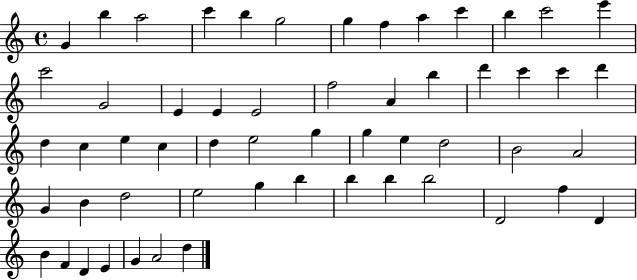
X:1
T:
M:C
L:1/8
K:C
G2 b2 a4 | c'2 b2 g4 | g2 f2 a2 c'2 | b2 c'4 e'2 |
c'4 G4 | E2 E2 E4 | f4 A2 b2 | d'2 c'2 c'2 d'2 |
d2 c2 e2 c2 | d2 e4 g2 | g2 e2 d4 | B4 A4 |
G2 B2 d4 | e4 g2 b2 | b2 b2 b4 | D4 f2 D2 |
B2 F2 D2 E2 | G2 A4 d2 |]